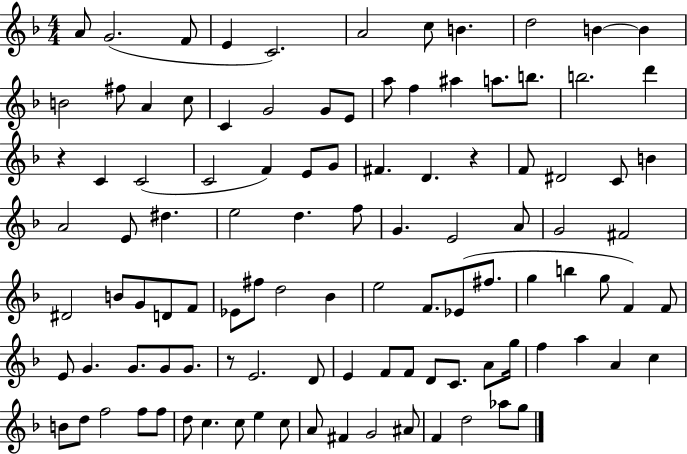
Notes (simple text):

A4/e G4/h. F4/e E4/q C4/h. A4/h C5/e B4/q. D5/h B4/q B4/q B4/h F#5/e A4/q C5/e C4/q G4/h G4/e E4/e A5/e F5/q A#5/q A5/e. B5/e. B5/h. D6/q R/q C4/q C4/h C4/h F4/q E4/e G4/e F#4/q. D4/q. R/q F4/e D#4/h C4/e B4/q A4/h E4/e D#5/q. E5/h D5/q. F5/e G4/q. E4/h A4/e G4/h F#4/h D#4/h B4/e G4/e D4/e F4/e Eb4/e F#5/e D5/h Bb4/q E5/h F4/e. Eb4/e F#5/e. G5/q B5/q G5/e F4/q F4/e E4/e G4/q. G4/e. G4/e G4/e. R/e E4/h. D4/e E4/q F4/e F4/e D4/e C4/e. A4/e G5/s F5/q A5/q A4/q C5/q B4/e D5/e F5/h F5/e F5/e D5/e C5/q. C5/e E5/q C5/e A4/e F#4/q G4/h A#4/e F4/q D5/h Ab5/e G5/e